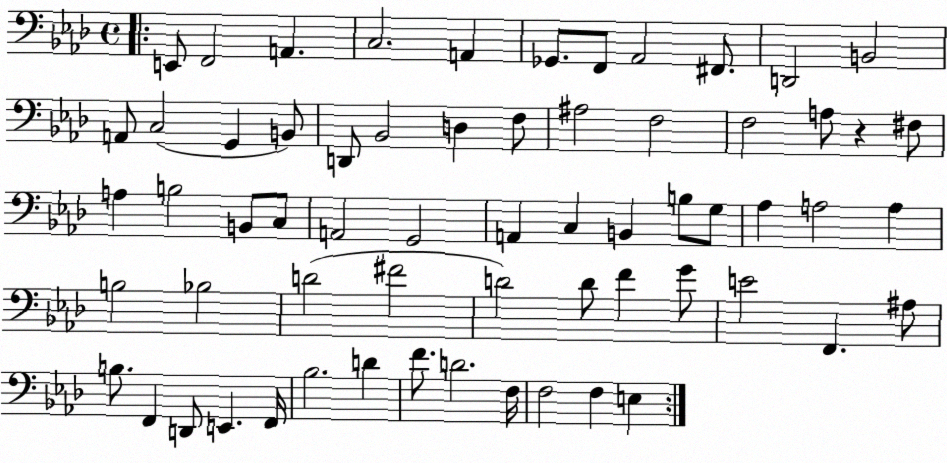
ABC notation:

X:1
T:
M:C
L:1/8
K:Ab clef=bass
|: =E,, F,,4 =A,,3 | C,6 =A,,2 | _G,,3/2 F,, A,,4 ^F,,3/2 | =D,,4 =B,,4 |
=A,, (C,4 G,,2 =B,,) | =D,, B,,4 =D,2 F, | ^A,4 F,4 | F,4 =A, z2 ^F, |
=A,2 =B,4 =B,, C, | =A,,4 G,,4 | =A,,2 C,2 =B,,2 =B, G, | A,2 =A,4 =A,2 |
=B,4 _B,4 | (=D4 ^F4 | =D4) =D F2 G | =E4 F,,3 ^A, |
=B,3/2 F,,2 =D,, =E,,3 F,,/2 | B,6 =D2 | F3/2 =D6 F,/2 | F,4 F,2 =E,2 :|